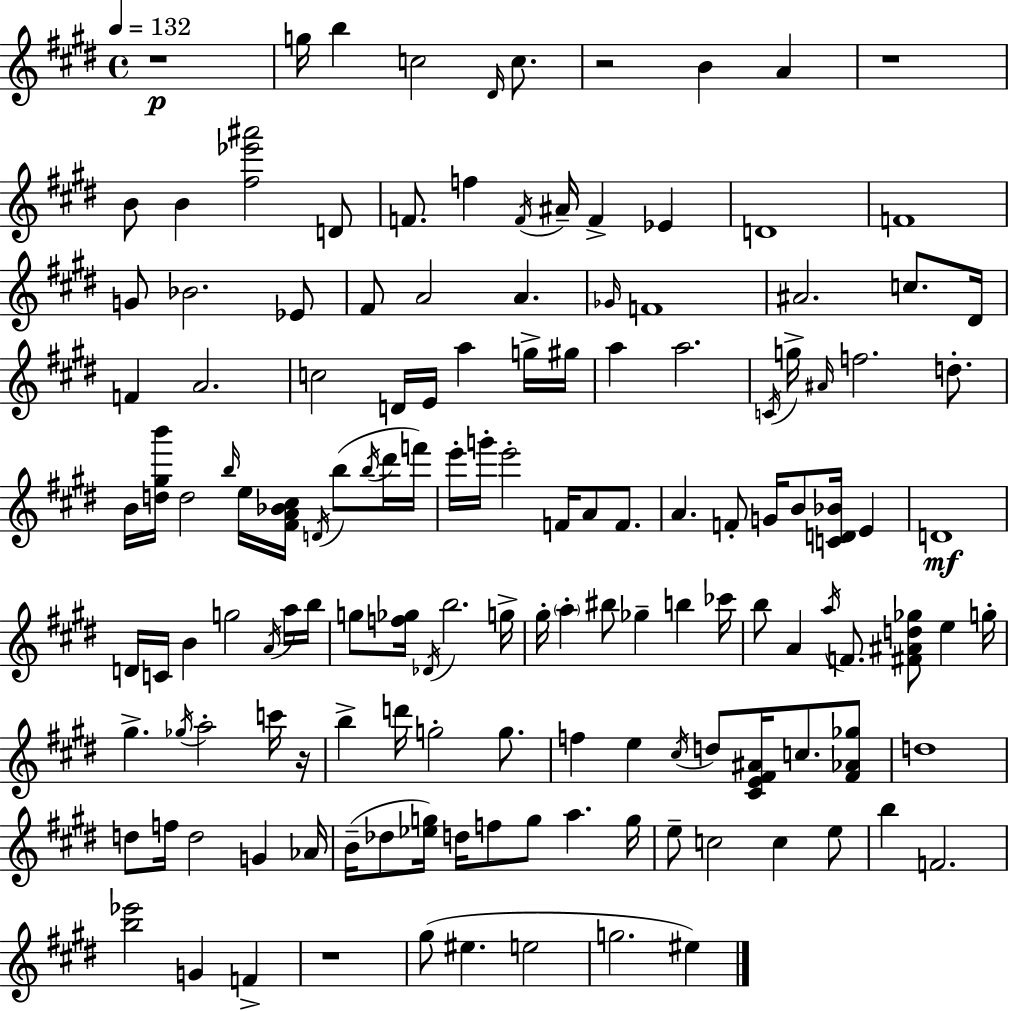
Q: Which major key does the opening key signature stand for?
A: E major